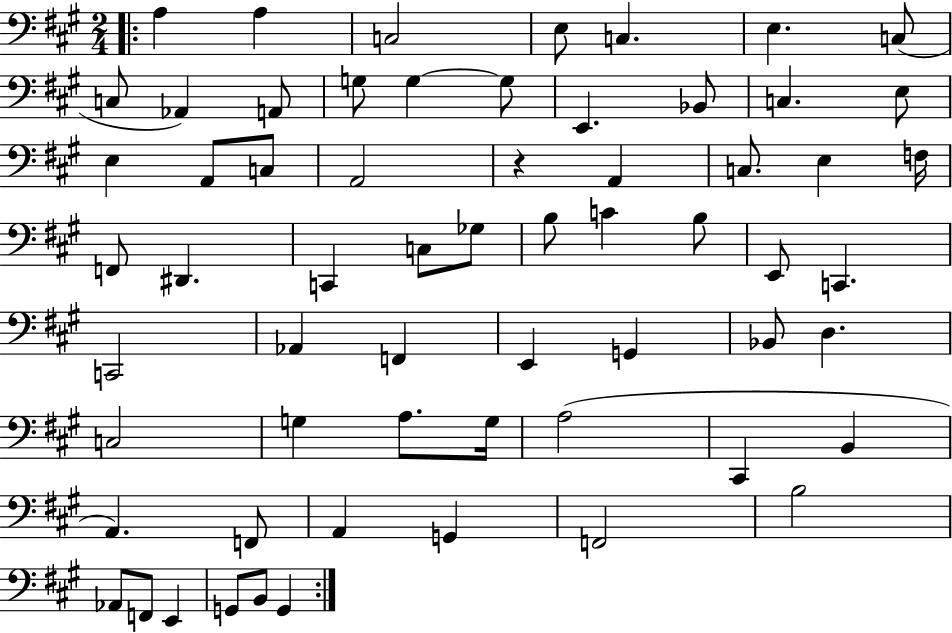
X:1
T:
M:2/4
L:1/8
K:A clef=bass
|: A,2 A,2 | =C,4 | E, =C,3 | E,3 (=C, |
=C, _A,,2) =A,, | =G, =G,2- =G, | E,,3 _B,, | =C,3 E, |
E,2 A,, =C, | A,,4 | z2 A,,2 | =C,3/2 E,2 =F,/2 |
=F,, ^D,,3 | =C,,2 =C, _G, | B, =C2 B, | E,, =C,,3 |
=C,,4 | _A,,2 =F,,2 | E,,2 =G,,2 | _B,, D,3 |
=C,4 | =G,2 A,3/2 =G,/2 | (A,4 | C,,2 B,,2 |
A,,3) =F,, | A,,2 =G,,2 | =F,,4 | B,4 |
_A,, =F,, E,,2 | =G,, B,, =G,,2 :|